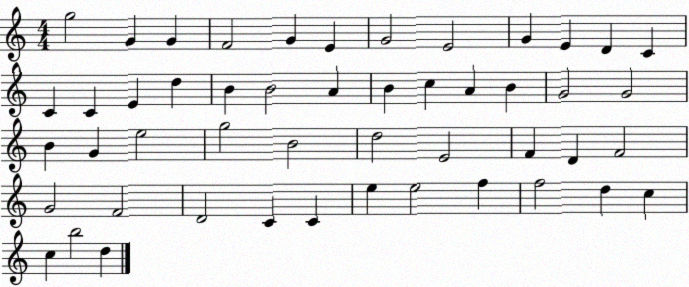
X:1
T:
M:4/4
L:1/8
K:C
g4 G2 G2 | F4 G2 E2 | G4 E4 | G2 E2 D2 C2 |
C2 C2 E2 d2 | B2 B4 A2 | B2 c2 A2 B2 | G4 G4 |
B2 G2 e4 | g4 B4 | d4 E4 | F2 D2 F4 |
G4 F4 | D4 C2 C2 | e2 e4 f2 | f4 d2 c2 |
c2 b4 d2 |]